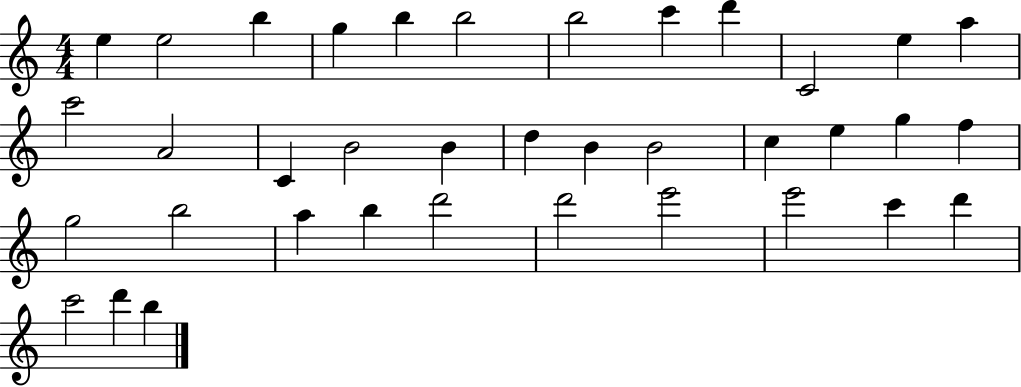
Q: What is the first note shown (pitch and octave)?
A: E5